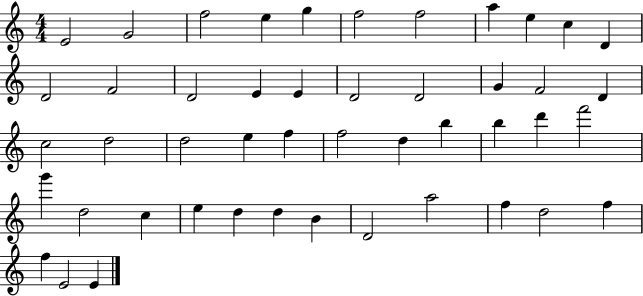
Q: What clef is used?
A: treble